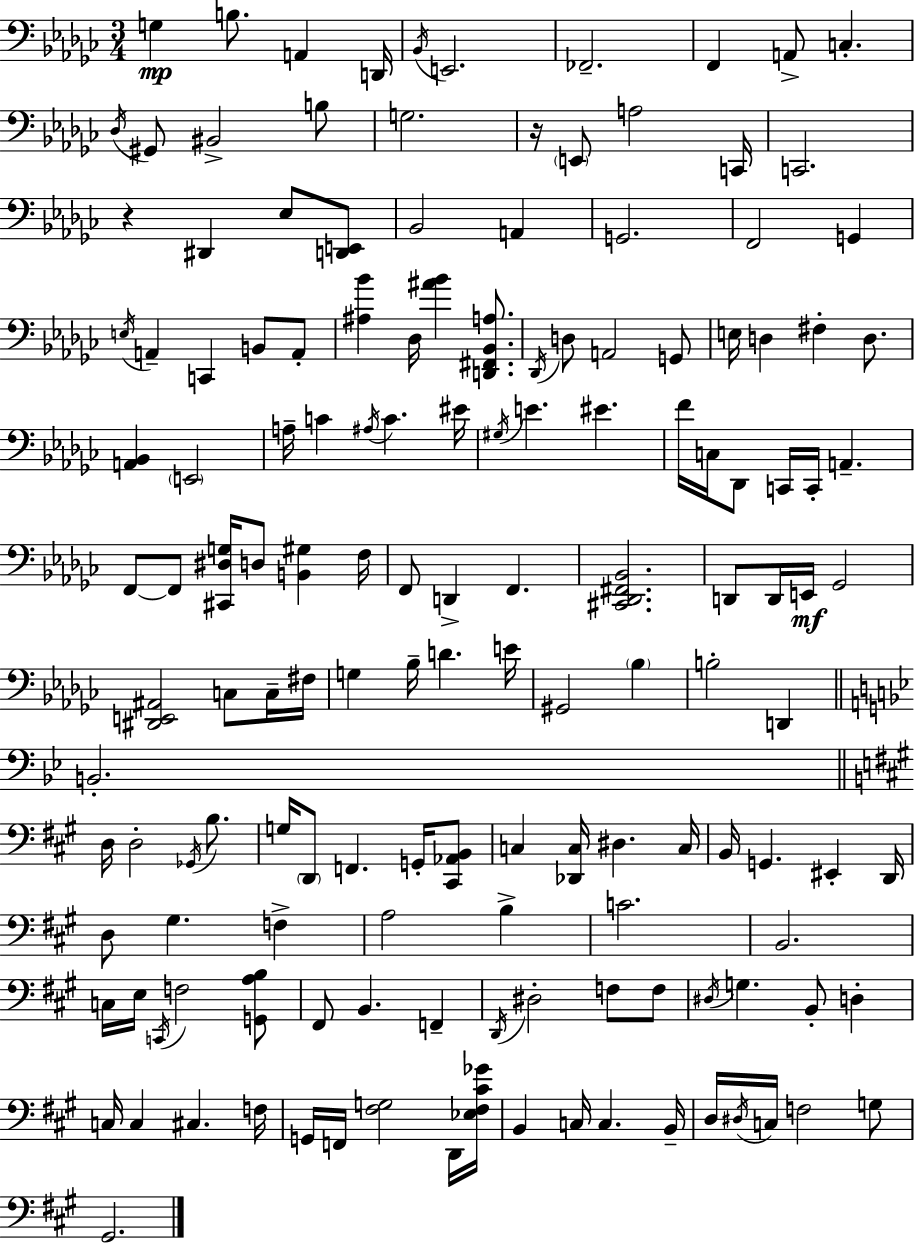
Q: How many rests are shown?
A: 2